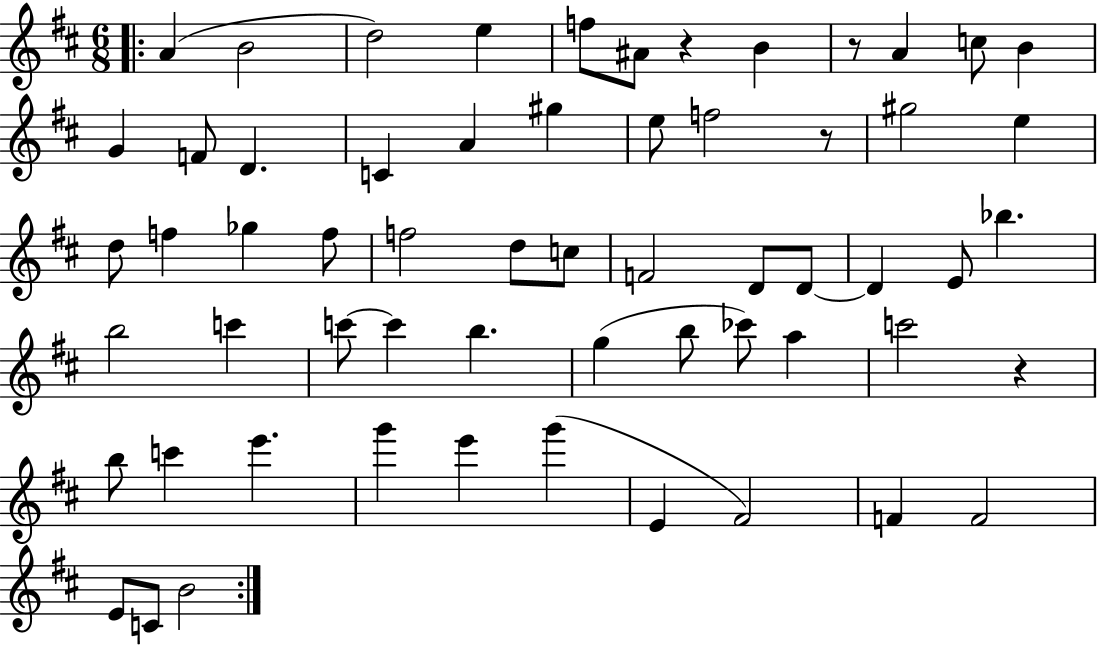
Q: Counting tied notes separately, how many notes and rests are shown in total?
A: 60